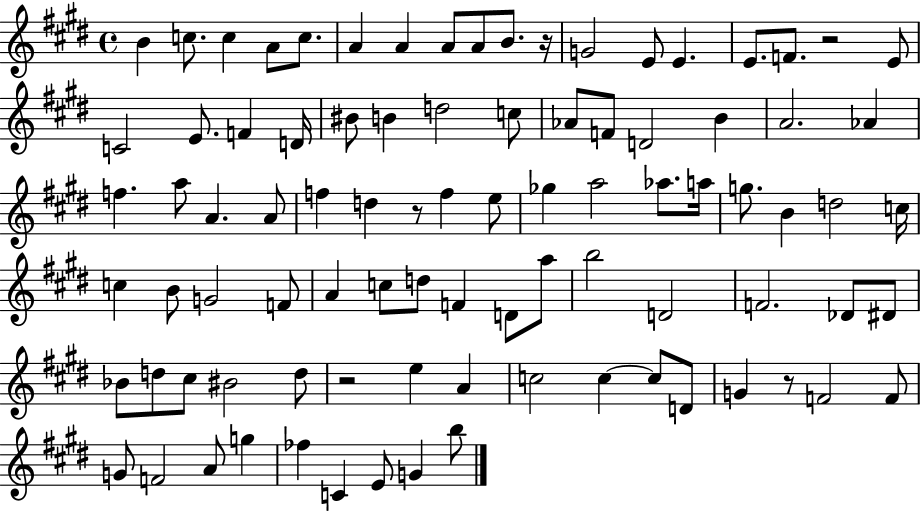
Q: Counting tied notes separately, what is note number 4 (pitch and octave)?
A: A4